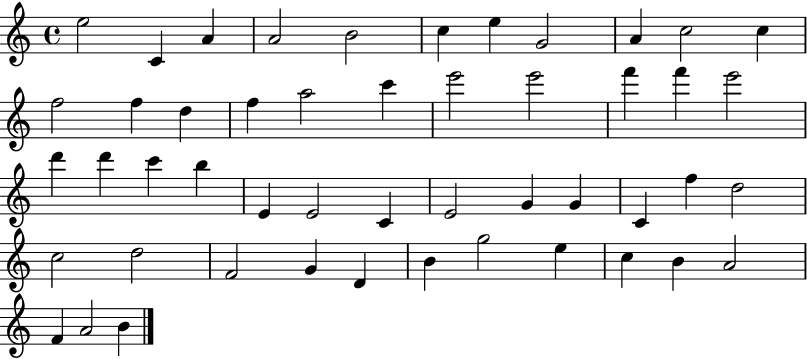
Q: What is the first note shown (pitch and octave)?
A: E5